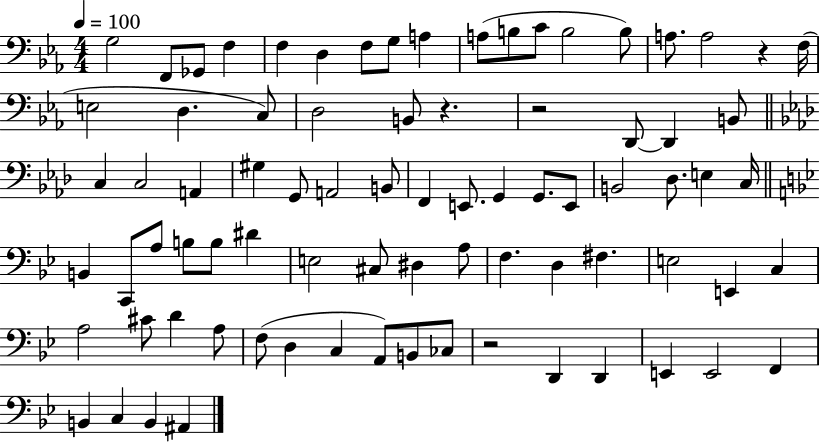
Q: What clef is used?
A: bass